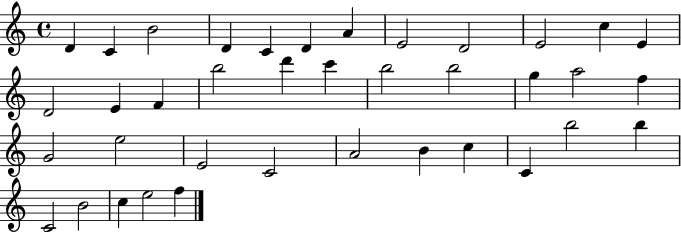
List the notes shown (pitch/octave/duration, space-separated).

D4/q C4/q B4/h D4/q C4/q D4/q A4/q E4/h D4/h E4/h C5/q E4/q D4/h E4/q F4/q B5/h D6/q C6/q B5/h B5/h G5/q A5/h F5/q G4/h E5/h E4/h C4/h A4/h B4/q C5/q C4/q B5/h B5/q C4/h B4/h C5/q E5/h F5/q